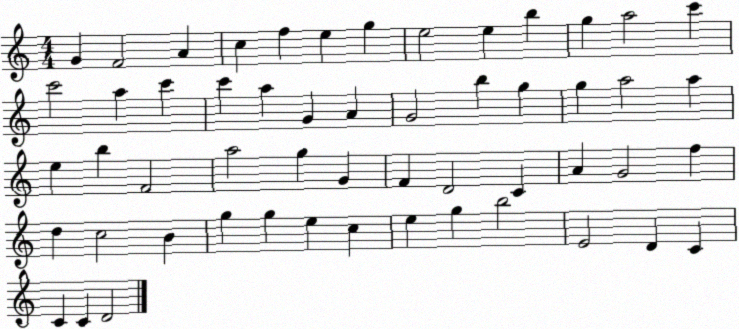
X:1
T:
M:4/4
L:1/8
K:C
G2 F4 A2 | c2 f2 e2 g2 | e4 e2 b2 | g2 a4 c'2 |
c'4 a2 c'2 | c'2 a2 G2 A2 | G4 b2 g2 | g2 a4 a2 |
e2 b2 F4 | a4 g2 G2 | F2 D4 C2 | A2 G4 f2 |
d2 c4 B2 | g2 g2 e2 c2 | e2 g2 b4 | E4 D2 C2 |
C2 C2 D4 |]